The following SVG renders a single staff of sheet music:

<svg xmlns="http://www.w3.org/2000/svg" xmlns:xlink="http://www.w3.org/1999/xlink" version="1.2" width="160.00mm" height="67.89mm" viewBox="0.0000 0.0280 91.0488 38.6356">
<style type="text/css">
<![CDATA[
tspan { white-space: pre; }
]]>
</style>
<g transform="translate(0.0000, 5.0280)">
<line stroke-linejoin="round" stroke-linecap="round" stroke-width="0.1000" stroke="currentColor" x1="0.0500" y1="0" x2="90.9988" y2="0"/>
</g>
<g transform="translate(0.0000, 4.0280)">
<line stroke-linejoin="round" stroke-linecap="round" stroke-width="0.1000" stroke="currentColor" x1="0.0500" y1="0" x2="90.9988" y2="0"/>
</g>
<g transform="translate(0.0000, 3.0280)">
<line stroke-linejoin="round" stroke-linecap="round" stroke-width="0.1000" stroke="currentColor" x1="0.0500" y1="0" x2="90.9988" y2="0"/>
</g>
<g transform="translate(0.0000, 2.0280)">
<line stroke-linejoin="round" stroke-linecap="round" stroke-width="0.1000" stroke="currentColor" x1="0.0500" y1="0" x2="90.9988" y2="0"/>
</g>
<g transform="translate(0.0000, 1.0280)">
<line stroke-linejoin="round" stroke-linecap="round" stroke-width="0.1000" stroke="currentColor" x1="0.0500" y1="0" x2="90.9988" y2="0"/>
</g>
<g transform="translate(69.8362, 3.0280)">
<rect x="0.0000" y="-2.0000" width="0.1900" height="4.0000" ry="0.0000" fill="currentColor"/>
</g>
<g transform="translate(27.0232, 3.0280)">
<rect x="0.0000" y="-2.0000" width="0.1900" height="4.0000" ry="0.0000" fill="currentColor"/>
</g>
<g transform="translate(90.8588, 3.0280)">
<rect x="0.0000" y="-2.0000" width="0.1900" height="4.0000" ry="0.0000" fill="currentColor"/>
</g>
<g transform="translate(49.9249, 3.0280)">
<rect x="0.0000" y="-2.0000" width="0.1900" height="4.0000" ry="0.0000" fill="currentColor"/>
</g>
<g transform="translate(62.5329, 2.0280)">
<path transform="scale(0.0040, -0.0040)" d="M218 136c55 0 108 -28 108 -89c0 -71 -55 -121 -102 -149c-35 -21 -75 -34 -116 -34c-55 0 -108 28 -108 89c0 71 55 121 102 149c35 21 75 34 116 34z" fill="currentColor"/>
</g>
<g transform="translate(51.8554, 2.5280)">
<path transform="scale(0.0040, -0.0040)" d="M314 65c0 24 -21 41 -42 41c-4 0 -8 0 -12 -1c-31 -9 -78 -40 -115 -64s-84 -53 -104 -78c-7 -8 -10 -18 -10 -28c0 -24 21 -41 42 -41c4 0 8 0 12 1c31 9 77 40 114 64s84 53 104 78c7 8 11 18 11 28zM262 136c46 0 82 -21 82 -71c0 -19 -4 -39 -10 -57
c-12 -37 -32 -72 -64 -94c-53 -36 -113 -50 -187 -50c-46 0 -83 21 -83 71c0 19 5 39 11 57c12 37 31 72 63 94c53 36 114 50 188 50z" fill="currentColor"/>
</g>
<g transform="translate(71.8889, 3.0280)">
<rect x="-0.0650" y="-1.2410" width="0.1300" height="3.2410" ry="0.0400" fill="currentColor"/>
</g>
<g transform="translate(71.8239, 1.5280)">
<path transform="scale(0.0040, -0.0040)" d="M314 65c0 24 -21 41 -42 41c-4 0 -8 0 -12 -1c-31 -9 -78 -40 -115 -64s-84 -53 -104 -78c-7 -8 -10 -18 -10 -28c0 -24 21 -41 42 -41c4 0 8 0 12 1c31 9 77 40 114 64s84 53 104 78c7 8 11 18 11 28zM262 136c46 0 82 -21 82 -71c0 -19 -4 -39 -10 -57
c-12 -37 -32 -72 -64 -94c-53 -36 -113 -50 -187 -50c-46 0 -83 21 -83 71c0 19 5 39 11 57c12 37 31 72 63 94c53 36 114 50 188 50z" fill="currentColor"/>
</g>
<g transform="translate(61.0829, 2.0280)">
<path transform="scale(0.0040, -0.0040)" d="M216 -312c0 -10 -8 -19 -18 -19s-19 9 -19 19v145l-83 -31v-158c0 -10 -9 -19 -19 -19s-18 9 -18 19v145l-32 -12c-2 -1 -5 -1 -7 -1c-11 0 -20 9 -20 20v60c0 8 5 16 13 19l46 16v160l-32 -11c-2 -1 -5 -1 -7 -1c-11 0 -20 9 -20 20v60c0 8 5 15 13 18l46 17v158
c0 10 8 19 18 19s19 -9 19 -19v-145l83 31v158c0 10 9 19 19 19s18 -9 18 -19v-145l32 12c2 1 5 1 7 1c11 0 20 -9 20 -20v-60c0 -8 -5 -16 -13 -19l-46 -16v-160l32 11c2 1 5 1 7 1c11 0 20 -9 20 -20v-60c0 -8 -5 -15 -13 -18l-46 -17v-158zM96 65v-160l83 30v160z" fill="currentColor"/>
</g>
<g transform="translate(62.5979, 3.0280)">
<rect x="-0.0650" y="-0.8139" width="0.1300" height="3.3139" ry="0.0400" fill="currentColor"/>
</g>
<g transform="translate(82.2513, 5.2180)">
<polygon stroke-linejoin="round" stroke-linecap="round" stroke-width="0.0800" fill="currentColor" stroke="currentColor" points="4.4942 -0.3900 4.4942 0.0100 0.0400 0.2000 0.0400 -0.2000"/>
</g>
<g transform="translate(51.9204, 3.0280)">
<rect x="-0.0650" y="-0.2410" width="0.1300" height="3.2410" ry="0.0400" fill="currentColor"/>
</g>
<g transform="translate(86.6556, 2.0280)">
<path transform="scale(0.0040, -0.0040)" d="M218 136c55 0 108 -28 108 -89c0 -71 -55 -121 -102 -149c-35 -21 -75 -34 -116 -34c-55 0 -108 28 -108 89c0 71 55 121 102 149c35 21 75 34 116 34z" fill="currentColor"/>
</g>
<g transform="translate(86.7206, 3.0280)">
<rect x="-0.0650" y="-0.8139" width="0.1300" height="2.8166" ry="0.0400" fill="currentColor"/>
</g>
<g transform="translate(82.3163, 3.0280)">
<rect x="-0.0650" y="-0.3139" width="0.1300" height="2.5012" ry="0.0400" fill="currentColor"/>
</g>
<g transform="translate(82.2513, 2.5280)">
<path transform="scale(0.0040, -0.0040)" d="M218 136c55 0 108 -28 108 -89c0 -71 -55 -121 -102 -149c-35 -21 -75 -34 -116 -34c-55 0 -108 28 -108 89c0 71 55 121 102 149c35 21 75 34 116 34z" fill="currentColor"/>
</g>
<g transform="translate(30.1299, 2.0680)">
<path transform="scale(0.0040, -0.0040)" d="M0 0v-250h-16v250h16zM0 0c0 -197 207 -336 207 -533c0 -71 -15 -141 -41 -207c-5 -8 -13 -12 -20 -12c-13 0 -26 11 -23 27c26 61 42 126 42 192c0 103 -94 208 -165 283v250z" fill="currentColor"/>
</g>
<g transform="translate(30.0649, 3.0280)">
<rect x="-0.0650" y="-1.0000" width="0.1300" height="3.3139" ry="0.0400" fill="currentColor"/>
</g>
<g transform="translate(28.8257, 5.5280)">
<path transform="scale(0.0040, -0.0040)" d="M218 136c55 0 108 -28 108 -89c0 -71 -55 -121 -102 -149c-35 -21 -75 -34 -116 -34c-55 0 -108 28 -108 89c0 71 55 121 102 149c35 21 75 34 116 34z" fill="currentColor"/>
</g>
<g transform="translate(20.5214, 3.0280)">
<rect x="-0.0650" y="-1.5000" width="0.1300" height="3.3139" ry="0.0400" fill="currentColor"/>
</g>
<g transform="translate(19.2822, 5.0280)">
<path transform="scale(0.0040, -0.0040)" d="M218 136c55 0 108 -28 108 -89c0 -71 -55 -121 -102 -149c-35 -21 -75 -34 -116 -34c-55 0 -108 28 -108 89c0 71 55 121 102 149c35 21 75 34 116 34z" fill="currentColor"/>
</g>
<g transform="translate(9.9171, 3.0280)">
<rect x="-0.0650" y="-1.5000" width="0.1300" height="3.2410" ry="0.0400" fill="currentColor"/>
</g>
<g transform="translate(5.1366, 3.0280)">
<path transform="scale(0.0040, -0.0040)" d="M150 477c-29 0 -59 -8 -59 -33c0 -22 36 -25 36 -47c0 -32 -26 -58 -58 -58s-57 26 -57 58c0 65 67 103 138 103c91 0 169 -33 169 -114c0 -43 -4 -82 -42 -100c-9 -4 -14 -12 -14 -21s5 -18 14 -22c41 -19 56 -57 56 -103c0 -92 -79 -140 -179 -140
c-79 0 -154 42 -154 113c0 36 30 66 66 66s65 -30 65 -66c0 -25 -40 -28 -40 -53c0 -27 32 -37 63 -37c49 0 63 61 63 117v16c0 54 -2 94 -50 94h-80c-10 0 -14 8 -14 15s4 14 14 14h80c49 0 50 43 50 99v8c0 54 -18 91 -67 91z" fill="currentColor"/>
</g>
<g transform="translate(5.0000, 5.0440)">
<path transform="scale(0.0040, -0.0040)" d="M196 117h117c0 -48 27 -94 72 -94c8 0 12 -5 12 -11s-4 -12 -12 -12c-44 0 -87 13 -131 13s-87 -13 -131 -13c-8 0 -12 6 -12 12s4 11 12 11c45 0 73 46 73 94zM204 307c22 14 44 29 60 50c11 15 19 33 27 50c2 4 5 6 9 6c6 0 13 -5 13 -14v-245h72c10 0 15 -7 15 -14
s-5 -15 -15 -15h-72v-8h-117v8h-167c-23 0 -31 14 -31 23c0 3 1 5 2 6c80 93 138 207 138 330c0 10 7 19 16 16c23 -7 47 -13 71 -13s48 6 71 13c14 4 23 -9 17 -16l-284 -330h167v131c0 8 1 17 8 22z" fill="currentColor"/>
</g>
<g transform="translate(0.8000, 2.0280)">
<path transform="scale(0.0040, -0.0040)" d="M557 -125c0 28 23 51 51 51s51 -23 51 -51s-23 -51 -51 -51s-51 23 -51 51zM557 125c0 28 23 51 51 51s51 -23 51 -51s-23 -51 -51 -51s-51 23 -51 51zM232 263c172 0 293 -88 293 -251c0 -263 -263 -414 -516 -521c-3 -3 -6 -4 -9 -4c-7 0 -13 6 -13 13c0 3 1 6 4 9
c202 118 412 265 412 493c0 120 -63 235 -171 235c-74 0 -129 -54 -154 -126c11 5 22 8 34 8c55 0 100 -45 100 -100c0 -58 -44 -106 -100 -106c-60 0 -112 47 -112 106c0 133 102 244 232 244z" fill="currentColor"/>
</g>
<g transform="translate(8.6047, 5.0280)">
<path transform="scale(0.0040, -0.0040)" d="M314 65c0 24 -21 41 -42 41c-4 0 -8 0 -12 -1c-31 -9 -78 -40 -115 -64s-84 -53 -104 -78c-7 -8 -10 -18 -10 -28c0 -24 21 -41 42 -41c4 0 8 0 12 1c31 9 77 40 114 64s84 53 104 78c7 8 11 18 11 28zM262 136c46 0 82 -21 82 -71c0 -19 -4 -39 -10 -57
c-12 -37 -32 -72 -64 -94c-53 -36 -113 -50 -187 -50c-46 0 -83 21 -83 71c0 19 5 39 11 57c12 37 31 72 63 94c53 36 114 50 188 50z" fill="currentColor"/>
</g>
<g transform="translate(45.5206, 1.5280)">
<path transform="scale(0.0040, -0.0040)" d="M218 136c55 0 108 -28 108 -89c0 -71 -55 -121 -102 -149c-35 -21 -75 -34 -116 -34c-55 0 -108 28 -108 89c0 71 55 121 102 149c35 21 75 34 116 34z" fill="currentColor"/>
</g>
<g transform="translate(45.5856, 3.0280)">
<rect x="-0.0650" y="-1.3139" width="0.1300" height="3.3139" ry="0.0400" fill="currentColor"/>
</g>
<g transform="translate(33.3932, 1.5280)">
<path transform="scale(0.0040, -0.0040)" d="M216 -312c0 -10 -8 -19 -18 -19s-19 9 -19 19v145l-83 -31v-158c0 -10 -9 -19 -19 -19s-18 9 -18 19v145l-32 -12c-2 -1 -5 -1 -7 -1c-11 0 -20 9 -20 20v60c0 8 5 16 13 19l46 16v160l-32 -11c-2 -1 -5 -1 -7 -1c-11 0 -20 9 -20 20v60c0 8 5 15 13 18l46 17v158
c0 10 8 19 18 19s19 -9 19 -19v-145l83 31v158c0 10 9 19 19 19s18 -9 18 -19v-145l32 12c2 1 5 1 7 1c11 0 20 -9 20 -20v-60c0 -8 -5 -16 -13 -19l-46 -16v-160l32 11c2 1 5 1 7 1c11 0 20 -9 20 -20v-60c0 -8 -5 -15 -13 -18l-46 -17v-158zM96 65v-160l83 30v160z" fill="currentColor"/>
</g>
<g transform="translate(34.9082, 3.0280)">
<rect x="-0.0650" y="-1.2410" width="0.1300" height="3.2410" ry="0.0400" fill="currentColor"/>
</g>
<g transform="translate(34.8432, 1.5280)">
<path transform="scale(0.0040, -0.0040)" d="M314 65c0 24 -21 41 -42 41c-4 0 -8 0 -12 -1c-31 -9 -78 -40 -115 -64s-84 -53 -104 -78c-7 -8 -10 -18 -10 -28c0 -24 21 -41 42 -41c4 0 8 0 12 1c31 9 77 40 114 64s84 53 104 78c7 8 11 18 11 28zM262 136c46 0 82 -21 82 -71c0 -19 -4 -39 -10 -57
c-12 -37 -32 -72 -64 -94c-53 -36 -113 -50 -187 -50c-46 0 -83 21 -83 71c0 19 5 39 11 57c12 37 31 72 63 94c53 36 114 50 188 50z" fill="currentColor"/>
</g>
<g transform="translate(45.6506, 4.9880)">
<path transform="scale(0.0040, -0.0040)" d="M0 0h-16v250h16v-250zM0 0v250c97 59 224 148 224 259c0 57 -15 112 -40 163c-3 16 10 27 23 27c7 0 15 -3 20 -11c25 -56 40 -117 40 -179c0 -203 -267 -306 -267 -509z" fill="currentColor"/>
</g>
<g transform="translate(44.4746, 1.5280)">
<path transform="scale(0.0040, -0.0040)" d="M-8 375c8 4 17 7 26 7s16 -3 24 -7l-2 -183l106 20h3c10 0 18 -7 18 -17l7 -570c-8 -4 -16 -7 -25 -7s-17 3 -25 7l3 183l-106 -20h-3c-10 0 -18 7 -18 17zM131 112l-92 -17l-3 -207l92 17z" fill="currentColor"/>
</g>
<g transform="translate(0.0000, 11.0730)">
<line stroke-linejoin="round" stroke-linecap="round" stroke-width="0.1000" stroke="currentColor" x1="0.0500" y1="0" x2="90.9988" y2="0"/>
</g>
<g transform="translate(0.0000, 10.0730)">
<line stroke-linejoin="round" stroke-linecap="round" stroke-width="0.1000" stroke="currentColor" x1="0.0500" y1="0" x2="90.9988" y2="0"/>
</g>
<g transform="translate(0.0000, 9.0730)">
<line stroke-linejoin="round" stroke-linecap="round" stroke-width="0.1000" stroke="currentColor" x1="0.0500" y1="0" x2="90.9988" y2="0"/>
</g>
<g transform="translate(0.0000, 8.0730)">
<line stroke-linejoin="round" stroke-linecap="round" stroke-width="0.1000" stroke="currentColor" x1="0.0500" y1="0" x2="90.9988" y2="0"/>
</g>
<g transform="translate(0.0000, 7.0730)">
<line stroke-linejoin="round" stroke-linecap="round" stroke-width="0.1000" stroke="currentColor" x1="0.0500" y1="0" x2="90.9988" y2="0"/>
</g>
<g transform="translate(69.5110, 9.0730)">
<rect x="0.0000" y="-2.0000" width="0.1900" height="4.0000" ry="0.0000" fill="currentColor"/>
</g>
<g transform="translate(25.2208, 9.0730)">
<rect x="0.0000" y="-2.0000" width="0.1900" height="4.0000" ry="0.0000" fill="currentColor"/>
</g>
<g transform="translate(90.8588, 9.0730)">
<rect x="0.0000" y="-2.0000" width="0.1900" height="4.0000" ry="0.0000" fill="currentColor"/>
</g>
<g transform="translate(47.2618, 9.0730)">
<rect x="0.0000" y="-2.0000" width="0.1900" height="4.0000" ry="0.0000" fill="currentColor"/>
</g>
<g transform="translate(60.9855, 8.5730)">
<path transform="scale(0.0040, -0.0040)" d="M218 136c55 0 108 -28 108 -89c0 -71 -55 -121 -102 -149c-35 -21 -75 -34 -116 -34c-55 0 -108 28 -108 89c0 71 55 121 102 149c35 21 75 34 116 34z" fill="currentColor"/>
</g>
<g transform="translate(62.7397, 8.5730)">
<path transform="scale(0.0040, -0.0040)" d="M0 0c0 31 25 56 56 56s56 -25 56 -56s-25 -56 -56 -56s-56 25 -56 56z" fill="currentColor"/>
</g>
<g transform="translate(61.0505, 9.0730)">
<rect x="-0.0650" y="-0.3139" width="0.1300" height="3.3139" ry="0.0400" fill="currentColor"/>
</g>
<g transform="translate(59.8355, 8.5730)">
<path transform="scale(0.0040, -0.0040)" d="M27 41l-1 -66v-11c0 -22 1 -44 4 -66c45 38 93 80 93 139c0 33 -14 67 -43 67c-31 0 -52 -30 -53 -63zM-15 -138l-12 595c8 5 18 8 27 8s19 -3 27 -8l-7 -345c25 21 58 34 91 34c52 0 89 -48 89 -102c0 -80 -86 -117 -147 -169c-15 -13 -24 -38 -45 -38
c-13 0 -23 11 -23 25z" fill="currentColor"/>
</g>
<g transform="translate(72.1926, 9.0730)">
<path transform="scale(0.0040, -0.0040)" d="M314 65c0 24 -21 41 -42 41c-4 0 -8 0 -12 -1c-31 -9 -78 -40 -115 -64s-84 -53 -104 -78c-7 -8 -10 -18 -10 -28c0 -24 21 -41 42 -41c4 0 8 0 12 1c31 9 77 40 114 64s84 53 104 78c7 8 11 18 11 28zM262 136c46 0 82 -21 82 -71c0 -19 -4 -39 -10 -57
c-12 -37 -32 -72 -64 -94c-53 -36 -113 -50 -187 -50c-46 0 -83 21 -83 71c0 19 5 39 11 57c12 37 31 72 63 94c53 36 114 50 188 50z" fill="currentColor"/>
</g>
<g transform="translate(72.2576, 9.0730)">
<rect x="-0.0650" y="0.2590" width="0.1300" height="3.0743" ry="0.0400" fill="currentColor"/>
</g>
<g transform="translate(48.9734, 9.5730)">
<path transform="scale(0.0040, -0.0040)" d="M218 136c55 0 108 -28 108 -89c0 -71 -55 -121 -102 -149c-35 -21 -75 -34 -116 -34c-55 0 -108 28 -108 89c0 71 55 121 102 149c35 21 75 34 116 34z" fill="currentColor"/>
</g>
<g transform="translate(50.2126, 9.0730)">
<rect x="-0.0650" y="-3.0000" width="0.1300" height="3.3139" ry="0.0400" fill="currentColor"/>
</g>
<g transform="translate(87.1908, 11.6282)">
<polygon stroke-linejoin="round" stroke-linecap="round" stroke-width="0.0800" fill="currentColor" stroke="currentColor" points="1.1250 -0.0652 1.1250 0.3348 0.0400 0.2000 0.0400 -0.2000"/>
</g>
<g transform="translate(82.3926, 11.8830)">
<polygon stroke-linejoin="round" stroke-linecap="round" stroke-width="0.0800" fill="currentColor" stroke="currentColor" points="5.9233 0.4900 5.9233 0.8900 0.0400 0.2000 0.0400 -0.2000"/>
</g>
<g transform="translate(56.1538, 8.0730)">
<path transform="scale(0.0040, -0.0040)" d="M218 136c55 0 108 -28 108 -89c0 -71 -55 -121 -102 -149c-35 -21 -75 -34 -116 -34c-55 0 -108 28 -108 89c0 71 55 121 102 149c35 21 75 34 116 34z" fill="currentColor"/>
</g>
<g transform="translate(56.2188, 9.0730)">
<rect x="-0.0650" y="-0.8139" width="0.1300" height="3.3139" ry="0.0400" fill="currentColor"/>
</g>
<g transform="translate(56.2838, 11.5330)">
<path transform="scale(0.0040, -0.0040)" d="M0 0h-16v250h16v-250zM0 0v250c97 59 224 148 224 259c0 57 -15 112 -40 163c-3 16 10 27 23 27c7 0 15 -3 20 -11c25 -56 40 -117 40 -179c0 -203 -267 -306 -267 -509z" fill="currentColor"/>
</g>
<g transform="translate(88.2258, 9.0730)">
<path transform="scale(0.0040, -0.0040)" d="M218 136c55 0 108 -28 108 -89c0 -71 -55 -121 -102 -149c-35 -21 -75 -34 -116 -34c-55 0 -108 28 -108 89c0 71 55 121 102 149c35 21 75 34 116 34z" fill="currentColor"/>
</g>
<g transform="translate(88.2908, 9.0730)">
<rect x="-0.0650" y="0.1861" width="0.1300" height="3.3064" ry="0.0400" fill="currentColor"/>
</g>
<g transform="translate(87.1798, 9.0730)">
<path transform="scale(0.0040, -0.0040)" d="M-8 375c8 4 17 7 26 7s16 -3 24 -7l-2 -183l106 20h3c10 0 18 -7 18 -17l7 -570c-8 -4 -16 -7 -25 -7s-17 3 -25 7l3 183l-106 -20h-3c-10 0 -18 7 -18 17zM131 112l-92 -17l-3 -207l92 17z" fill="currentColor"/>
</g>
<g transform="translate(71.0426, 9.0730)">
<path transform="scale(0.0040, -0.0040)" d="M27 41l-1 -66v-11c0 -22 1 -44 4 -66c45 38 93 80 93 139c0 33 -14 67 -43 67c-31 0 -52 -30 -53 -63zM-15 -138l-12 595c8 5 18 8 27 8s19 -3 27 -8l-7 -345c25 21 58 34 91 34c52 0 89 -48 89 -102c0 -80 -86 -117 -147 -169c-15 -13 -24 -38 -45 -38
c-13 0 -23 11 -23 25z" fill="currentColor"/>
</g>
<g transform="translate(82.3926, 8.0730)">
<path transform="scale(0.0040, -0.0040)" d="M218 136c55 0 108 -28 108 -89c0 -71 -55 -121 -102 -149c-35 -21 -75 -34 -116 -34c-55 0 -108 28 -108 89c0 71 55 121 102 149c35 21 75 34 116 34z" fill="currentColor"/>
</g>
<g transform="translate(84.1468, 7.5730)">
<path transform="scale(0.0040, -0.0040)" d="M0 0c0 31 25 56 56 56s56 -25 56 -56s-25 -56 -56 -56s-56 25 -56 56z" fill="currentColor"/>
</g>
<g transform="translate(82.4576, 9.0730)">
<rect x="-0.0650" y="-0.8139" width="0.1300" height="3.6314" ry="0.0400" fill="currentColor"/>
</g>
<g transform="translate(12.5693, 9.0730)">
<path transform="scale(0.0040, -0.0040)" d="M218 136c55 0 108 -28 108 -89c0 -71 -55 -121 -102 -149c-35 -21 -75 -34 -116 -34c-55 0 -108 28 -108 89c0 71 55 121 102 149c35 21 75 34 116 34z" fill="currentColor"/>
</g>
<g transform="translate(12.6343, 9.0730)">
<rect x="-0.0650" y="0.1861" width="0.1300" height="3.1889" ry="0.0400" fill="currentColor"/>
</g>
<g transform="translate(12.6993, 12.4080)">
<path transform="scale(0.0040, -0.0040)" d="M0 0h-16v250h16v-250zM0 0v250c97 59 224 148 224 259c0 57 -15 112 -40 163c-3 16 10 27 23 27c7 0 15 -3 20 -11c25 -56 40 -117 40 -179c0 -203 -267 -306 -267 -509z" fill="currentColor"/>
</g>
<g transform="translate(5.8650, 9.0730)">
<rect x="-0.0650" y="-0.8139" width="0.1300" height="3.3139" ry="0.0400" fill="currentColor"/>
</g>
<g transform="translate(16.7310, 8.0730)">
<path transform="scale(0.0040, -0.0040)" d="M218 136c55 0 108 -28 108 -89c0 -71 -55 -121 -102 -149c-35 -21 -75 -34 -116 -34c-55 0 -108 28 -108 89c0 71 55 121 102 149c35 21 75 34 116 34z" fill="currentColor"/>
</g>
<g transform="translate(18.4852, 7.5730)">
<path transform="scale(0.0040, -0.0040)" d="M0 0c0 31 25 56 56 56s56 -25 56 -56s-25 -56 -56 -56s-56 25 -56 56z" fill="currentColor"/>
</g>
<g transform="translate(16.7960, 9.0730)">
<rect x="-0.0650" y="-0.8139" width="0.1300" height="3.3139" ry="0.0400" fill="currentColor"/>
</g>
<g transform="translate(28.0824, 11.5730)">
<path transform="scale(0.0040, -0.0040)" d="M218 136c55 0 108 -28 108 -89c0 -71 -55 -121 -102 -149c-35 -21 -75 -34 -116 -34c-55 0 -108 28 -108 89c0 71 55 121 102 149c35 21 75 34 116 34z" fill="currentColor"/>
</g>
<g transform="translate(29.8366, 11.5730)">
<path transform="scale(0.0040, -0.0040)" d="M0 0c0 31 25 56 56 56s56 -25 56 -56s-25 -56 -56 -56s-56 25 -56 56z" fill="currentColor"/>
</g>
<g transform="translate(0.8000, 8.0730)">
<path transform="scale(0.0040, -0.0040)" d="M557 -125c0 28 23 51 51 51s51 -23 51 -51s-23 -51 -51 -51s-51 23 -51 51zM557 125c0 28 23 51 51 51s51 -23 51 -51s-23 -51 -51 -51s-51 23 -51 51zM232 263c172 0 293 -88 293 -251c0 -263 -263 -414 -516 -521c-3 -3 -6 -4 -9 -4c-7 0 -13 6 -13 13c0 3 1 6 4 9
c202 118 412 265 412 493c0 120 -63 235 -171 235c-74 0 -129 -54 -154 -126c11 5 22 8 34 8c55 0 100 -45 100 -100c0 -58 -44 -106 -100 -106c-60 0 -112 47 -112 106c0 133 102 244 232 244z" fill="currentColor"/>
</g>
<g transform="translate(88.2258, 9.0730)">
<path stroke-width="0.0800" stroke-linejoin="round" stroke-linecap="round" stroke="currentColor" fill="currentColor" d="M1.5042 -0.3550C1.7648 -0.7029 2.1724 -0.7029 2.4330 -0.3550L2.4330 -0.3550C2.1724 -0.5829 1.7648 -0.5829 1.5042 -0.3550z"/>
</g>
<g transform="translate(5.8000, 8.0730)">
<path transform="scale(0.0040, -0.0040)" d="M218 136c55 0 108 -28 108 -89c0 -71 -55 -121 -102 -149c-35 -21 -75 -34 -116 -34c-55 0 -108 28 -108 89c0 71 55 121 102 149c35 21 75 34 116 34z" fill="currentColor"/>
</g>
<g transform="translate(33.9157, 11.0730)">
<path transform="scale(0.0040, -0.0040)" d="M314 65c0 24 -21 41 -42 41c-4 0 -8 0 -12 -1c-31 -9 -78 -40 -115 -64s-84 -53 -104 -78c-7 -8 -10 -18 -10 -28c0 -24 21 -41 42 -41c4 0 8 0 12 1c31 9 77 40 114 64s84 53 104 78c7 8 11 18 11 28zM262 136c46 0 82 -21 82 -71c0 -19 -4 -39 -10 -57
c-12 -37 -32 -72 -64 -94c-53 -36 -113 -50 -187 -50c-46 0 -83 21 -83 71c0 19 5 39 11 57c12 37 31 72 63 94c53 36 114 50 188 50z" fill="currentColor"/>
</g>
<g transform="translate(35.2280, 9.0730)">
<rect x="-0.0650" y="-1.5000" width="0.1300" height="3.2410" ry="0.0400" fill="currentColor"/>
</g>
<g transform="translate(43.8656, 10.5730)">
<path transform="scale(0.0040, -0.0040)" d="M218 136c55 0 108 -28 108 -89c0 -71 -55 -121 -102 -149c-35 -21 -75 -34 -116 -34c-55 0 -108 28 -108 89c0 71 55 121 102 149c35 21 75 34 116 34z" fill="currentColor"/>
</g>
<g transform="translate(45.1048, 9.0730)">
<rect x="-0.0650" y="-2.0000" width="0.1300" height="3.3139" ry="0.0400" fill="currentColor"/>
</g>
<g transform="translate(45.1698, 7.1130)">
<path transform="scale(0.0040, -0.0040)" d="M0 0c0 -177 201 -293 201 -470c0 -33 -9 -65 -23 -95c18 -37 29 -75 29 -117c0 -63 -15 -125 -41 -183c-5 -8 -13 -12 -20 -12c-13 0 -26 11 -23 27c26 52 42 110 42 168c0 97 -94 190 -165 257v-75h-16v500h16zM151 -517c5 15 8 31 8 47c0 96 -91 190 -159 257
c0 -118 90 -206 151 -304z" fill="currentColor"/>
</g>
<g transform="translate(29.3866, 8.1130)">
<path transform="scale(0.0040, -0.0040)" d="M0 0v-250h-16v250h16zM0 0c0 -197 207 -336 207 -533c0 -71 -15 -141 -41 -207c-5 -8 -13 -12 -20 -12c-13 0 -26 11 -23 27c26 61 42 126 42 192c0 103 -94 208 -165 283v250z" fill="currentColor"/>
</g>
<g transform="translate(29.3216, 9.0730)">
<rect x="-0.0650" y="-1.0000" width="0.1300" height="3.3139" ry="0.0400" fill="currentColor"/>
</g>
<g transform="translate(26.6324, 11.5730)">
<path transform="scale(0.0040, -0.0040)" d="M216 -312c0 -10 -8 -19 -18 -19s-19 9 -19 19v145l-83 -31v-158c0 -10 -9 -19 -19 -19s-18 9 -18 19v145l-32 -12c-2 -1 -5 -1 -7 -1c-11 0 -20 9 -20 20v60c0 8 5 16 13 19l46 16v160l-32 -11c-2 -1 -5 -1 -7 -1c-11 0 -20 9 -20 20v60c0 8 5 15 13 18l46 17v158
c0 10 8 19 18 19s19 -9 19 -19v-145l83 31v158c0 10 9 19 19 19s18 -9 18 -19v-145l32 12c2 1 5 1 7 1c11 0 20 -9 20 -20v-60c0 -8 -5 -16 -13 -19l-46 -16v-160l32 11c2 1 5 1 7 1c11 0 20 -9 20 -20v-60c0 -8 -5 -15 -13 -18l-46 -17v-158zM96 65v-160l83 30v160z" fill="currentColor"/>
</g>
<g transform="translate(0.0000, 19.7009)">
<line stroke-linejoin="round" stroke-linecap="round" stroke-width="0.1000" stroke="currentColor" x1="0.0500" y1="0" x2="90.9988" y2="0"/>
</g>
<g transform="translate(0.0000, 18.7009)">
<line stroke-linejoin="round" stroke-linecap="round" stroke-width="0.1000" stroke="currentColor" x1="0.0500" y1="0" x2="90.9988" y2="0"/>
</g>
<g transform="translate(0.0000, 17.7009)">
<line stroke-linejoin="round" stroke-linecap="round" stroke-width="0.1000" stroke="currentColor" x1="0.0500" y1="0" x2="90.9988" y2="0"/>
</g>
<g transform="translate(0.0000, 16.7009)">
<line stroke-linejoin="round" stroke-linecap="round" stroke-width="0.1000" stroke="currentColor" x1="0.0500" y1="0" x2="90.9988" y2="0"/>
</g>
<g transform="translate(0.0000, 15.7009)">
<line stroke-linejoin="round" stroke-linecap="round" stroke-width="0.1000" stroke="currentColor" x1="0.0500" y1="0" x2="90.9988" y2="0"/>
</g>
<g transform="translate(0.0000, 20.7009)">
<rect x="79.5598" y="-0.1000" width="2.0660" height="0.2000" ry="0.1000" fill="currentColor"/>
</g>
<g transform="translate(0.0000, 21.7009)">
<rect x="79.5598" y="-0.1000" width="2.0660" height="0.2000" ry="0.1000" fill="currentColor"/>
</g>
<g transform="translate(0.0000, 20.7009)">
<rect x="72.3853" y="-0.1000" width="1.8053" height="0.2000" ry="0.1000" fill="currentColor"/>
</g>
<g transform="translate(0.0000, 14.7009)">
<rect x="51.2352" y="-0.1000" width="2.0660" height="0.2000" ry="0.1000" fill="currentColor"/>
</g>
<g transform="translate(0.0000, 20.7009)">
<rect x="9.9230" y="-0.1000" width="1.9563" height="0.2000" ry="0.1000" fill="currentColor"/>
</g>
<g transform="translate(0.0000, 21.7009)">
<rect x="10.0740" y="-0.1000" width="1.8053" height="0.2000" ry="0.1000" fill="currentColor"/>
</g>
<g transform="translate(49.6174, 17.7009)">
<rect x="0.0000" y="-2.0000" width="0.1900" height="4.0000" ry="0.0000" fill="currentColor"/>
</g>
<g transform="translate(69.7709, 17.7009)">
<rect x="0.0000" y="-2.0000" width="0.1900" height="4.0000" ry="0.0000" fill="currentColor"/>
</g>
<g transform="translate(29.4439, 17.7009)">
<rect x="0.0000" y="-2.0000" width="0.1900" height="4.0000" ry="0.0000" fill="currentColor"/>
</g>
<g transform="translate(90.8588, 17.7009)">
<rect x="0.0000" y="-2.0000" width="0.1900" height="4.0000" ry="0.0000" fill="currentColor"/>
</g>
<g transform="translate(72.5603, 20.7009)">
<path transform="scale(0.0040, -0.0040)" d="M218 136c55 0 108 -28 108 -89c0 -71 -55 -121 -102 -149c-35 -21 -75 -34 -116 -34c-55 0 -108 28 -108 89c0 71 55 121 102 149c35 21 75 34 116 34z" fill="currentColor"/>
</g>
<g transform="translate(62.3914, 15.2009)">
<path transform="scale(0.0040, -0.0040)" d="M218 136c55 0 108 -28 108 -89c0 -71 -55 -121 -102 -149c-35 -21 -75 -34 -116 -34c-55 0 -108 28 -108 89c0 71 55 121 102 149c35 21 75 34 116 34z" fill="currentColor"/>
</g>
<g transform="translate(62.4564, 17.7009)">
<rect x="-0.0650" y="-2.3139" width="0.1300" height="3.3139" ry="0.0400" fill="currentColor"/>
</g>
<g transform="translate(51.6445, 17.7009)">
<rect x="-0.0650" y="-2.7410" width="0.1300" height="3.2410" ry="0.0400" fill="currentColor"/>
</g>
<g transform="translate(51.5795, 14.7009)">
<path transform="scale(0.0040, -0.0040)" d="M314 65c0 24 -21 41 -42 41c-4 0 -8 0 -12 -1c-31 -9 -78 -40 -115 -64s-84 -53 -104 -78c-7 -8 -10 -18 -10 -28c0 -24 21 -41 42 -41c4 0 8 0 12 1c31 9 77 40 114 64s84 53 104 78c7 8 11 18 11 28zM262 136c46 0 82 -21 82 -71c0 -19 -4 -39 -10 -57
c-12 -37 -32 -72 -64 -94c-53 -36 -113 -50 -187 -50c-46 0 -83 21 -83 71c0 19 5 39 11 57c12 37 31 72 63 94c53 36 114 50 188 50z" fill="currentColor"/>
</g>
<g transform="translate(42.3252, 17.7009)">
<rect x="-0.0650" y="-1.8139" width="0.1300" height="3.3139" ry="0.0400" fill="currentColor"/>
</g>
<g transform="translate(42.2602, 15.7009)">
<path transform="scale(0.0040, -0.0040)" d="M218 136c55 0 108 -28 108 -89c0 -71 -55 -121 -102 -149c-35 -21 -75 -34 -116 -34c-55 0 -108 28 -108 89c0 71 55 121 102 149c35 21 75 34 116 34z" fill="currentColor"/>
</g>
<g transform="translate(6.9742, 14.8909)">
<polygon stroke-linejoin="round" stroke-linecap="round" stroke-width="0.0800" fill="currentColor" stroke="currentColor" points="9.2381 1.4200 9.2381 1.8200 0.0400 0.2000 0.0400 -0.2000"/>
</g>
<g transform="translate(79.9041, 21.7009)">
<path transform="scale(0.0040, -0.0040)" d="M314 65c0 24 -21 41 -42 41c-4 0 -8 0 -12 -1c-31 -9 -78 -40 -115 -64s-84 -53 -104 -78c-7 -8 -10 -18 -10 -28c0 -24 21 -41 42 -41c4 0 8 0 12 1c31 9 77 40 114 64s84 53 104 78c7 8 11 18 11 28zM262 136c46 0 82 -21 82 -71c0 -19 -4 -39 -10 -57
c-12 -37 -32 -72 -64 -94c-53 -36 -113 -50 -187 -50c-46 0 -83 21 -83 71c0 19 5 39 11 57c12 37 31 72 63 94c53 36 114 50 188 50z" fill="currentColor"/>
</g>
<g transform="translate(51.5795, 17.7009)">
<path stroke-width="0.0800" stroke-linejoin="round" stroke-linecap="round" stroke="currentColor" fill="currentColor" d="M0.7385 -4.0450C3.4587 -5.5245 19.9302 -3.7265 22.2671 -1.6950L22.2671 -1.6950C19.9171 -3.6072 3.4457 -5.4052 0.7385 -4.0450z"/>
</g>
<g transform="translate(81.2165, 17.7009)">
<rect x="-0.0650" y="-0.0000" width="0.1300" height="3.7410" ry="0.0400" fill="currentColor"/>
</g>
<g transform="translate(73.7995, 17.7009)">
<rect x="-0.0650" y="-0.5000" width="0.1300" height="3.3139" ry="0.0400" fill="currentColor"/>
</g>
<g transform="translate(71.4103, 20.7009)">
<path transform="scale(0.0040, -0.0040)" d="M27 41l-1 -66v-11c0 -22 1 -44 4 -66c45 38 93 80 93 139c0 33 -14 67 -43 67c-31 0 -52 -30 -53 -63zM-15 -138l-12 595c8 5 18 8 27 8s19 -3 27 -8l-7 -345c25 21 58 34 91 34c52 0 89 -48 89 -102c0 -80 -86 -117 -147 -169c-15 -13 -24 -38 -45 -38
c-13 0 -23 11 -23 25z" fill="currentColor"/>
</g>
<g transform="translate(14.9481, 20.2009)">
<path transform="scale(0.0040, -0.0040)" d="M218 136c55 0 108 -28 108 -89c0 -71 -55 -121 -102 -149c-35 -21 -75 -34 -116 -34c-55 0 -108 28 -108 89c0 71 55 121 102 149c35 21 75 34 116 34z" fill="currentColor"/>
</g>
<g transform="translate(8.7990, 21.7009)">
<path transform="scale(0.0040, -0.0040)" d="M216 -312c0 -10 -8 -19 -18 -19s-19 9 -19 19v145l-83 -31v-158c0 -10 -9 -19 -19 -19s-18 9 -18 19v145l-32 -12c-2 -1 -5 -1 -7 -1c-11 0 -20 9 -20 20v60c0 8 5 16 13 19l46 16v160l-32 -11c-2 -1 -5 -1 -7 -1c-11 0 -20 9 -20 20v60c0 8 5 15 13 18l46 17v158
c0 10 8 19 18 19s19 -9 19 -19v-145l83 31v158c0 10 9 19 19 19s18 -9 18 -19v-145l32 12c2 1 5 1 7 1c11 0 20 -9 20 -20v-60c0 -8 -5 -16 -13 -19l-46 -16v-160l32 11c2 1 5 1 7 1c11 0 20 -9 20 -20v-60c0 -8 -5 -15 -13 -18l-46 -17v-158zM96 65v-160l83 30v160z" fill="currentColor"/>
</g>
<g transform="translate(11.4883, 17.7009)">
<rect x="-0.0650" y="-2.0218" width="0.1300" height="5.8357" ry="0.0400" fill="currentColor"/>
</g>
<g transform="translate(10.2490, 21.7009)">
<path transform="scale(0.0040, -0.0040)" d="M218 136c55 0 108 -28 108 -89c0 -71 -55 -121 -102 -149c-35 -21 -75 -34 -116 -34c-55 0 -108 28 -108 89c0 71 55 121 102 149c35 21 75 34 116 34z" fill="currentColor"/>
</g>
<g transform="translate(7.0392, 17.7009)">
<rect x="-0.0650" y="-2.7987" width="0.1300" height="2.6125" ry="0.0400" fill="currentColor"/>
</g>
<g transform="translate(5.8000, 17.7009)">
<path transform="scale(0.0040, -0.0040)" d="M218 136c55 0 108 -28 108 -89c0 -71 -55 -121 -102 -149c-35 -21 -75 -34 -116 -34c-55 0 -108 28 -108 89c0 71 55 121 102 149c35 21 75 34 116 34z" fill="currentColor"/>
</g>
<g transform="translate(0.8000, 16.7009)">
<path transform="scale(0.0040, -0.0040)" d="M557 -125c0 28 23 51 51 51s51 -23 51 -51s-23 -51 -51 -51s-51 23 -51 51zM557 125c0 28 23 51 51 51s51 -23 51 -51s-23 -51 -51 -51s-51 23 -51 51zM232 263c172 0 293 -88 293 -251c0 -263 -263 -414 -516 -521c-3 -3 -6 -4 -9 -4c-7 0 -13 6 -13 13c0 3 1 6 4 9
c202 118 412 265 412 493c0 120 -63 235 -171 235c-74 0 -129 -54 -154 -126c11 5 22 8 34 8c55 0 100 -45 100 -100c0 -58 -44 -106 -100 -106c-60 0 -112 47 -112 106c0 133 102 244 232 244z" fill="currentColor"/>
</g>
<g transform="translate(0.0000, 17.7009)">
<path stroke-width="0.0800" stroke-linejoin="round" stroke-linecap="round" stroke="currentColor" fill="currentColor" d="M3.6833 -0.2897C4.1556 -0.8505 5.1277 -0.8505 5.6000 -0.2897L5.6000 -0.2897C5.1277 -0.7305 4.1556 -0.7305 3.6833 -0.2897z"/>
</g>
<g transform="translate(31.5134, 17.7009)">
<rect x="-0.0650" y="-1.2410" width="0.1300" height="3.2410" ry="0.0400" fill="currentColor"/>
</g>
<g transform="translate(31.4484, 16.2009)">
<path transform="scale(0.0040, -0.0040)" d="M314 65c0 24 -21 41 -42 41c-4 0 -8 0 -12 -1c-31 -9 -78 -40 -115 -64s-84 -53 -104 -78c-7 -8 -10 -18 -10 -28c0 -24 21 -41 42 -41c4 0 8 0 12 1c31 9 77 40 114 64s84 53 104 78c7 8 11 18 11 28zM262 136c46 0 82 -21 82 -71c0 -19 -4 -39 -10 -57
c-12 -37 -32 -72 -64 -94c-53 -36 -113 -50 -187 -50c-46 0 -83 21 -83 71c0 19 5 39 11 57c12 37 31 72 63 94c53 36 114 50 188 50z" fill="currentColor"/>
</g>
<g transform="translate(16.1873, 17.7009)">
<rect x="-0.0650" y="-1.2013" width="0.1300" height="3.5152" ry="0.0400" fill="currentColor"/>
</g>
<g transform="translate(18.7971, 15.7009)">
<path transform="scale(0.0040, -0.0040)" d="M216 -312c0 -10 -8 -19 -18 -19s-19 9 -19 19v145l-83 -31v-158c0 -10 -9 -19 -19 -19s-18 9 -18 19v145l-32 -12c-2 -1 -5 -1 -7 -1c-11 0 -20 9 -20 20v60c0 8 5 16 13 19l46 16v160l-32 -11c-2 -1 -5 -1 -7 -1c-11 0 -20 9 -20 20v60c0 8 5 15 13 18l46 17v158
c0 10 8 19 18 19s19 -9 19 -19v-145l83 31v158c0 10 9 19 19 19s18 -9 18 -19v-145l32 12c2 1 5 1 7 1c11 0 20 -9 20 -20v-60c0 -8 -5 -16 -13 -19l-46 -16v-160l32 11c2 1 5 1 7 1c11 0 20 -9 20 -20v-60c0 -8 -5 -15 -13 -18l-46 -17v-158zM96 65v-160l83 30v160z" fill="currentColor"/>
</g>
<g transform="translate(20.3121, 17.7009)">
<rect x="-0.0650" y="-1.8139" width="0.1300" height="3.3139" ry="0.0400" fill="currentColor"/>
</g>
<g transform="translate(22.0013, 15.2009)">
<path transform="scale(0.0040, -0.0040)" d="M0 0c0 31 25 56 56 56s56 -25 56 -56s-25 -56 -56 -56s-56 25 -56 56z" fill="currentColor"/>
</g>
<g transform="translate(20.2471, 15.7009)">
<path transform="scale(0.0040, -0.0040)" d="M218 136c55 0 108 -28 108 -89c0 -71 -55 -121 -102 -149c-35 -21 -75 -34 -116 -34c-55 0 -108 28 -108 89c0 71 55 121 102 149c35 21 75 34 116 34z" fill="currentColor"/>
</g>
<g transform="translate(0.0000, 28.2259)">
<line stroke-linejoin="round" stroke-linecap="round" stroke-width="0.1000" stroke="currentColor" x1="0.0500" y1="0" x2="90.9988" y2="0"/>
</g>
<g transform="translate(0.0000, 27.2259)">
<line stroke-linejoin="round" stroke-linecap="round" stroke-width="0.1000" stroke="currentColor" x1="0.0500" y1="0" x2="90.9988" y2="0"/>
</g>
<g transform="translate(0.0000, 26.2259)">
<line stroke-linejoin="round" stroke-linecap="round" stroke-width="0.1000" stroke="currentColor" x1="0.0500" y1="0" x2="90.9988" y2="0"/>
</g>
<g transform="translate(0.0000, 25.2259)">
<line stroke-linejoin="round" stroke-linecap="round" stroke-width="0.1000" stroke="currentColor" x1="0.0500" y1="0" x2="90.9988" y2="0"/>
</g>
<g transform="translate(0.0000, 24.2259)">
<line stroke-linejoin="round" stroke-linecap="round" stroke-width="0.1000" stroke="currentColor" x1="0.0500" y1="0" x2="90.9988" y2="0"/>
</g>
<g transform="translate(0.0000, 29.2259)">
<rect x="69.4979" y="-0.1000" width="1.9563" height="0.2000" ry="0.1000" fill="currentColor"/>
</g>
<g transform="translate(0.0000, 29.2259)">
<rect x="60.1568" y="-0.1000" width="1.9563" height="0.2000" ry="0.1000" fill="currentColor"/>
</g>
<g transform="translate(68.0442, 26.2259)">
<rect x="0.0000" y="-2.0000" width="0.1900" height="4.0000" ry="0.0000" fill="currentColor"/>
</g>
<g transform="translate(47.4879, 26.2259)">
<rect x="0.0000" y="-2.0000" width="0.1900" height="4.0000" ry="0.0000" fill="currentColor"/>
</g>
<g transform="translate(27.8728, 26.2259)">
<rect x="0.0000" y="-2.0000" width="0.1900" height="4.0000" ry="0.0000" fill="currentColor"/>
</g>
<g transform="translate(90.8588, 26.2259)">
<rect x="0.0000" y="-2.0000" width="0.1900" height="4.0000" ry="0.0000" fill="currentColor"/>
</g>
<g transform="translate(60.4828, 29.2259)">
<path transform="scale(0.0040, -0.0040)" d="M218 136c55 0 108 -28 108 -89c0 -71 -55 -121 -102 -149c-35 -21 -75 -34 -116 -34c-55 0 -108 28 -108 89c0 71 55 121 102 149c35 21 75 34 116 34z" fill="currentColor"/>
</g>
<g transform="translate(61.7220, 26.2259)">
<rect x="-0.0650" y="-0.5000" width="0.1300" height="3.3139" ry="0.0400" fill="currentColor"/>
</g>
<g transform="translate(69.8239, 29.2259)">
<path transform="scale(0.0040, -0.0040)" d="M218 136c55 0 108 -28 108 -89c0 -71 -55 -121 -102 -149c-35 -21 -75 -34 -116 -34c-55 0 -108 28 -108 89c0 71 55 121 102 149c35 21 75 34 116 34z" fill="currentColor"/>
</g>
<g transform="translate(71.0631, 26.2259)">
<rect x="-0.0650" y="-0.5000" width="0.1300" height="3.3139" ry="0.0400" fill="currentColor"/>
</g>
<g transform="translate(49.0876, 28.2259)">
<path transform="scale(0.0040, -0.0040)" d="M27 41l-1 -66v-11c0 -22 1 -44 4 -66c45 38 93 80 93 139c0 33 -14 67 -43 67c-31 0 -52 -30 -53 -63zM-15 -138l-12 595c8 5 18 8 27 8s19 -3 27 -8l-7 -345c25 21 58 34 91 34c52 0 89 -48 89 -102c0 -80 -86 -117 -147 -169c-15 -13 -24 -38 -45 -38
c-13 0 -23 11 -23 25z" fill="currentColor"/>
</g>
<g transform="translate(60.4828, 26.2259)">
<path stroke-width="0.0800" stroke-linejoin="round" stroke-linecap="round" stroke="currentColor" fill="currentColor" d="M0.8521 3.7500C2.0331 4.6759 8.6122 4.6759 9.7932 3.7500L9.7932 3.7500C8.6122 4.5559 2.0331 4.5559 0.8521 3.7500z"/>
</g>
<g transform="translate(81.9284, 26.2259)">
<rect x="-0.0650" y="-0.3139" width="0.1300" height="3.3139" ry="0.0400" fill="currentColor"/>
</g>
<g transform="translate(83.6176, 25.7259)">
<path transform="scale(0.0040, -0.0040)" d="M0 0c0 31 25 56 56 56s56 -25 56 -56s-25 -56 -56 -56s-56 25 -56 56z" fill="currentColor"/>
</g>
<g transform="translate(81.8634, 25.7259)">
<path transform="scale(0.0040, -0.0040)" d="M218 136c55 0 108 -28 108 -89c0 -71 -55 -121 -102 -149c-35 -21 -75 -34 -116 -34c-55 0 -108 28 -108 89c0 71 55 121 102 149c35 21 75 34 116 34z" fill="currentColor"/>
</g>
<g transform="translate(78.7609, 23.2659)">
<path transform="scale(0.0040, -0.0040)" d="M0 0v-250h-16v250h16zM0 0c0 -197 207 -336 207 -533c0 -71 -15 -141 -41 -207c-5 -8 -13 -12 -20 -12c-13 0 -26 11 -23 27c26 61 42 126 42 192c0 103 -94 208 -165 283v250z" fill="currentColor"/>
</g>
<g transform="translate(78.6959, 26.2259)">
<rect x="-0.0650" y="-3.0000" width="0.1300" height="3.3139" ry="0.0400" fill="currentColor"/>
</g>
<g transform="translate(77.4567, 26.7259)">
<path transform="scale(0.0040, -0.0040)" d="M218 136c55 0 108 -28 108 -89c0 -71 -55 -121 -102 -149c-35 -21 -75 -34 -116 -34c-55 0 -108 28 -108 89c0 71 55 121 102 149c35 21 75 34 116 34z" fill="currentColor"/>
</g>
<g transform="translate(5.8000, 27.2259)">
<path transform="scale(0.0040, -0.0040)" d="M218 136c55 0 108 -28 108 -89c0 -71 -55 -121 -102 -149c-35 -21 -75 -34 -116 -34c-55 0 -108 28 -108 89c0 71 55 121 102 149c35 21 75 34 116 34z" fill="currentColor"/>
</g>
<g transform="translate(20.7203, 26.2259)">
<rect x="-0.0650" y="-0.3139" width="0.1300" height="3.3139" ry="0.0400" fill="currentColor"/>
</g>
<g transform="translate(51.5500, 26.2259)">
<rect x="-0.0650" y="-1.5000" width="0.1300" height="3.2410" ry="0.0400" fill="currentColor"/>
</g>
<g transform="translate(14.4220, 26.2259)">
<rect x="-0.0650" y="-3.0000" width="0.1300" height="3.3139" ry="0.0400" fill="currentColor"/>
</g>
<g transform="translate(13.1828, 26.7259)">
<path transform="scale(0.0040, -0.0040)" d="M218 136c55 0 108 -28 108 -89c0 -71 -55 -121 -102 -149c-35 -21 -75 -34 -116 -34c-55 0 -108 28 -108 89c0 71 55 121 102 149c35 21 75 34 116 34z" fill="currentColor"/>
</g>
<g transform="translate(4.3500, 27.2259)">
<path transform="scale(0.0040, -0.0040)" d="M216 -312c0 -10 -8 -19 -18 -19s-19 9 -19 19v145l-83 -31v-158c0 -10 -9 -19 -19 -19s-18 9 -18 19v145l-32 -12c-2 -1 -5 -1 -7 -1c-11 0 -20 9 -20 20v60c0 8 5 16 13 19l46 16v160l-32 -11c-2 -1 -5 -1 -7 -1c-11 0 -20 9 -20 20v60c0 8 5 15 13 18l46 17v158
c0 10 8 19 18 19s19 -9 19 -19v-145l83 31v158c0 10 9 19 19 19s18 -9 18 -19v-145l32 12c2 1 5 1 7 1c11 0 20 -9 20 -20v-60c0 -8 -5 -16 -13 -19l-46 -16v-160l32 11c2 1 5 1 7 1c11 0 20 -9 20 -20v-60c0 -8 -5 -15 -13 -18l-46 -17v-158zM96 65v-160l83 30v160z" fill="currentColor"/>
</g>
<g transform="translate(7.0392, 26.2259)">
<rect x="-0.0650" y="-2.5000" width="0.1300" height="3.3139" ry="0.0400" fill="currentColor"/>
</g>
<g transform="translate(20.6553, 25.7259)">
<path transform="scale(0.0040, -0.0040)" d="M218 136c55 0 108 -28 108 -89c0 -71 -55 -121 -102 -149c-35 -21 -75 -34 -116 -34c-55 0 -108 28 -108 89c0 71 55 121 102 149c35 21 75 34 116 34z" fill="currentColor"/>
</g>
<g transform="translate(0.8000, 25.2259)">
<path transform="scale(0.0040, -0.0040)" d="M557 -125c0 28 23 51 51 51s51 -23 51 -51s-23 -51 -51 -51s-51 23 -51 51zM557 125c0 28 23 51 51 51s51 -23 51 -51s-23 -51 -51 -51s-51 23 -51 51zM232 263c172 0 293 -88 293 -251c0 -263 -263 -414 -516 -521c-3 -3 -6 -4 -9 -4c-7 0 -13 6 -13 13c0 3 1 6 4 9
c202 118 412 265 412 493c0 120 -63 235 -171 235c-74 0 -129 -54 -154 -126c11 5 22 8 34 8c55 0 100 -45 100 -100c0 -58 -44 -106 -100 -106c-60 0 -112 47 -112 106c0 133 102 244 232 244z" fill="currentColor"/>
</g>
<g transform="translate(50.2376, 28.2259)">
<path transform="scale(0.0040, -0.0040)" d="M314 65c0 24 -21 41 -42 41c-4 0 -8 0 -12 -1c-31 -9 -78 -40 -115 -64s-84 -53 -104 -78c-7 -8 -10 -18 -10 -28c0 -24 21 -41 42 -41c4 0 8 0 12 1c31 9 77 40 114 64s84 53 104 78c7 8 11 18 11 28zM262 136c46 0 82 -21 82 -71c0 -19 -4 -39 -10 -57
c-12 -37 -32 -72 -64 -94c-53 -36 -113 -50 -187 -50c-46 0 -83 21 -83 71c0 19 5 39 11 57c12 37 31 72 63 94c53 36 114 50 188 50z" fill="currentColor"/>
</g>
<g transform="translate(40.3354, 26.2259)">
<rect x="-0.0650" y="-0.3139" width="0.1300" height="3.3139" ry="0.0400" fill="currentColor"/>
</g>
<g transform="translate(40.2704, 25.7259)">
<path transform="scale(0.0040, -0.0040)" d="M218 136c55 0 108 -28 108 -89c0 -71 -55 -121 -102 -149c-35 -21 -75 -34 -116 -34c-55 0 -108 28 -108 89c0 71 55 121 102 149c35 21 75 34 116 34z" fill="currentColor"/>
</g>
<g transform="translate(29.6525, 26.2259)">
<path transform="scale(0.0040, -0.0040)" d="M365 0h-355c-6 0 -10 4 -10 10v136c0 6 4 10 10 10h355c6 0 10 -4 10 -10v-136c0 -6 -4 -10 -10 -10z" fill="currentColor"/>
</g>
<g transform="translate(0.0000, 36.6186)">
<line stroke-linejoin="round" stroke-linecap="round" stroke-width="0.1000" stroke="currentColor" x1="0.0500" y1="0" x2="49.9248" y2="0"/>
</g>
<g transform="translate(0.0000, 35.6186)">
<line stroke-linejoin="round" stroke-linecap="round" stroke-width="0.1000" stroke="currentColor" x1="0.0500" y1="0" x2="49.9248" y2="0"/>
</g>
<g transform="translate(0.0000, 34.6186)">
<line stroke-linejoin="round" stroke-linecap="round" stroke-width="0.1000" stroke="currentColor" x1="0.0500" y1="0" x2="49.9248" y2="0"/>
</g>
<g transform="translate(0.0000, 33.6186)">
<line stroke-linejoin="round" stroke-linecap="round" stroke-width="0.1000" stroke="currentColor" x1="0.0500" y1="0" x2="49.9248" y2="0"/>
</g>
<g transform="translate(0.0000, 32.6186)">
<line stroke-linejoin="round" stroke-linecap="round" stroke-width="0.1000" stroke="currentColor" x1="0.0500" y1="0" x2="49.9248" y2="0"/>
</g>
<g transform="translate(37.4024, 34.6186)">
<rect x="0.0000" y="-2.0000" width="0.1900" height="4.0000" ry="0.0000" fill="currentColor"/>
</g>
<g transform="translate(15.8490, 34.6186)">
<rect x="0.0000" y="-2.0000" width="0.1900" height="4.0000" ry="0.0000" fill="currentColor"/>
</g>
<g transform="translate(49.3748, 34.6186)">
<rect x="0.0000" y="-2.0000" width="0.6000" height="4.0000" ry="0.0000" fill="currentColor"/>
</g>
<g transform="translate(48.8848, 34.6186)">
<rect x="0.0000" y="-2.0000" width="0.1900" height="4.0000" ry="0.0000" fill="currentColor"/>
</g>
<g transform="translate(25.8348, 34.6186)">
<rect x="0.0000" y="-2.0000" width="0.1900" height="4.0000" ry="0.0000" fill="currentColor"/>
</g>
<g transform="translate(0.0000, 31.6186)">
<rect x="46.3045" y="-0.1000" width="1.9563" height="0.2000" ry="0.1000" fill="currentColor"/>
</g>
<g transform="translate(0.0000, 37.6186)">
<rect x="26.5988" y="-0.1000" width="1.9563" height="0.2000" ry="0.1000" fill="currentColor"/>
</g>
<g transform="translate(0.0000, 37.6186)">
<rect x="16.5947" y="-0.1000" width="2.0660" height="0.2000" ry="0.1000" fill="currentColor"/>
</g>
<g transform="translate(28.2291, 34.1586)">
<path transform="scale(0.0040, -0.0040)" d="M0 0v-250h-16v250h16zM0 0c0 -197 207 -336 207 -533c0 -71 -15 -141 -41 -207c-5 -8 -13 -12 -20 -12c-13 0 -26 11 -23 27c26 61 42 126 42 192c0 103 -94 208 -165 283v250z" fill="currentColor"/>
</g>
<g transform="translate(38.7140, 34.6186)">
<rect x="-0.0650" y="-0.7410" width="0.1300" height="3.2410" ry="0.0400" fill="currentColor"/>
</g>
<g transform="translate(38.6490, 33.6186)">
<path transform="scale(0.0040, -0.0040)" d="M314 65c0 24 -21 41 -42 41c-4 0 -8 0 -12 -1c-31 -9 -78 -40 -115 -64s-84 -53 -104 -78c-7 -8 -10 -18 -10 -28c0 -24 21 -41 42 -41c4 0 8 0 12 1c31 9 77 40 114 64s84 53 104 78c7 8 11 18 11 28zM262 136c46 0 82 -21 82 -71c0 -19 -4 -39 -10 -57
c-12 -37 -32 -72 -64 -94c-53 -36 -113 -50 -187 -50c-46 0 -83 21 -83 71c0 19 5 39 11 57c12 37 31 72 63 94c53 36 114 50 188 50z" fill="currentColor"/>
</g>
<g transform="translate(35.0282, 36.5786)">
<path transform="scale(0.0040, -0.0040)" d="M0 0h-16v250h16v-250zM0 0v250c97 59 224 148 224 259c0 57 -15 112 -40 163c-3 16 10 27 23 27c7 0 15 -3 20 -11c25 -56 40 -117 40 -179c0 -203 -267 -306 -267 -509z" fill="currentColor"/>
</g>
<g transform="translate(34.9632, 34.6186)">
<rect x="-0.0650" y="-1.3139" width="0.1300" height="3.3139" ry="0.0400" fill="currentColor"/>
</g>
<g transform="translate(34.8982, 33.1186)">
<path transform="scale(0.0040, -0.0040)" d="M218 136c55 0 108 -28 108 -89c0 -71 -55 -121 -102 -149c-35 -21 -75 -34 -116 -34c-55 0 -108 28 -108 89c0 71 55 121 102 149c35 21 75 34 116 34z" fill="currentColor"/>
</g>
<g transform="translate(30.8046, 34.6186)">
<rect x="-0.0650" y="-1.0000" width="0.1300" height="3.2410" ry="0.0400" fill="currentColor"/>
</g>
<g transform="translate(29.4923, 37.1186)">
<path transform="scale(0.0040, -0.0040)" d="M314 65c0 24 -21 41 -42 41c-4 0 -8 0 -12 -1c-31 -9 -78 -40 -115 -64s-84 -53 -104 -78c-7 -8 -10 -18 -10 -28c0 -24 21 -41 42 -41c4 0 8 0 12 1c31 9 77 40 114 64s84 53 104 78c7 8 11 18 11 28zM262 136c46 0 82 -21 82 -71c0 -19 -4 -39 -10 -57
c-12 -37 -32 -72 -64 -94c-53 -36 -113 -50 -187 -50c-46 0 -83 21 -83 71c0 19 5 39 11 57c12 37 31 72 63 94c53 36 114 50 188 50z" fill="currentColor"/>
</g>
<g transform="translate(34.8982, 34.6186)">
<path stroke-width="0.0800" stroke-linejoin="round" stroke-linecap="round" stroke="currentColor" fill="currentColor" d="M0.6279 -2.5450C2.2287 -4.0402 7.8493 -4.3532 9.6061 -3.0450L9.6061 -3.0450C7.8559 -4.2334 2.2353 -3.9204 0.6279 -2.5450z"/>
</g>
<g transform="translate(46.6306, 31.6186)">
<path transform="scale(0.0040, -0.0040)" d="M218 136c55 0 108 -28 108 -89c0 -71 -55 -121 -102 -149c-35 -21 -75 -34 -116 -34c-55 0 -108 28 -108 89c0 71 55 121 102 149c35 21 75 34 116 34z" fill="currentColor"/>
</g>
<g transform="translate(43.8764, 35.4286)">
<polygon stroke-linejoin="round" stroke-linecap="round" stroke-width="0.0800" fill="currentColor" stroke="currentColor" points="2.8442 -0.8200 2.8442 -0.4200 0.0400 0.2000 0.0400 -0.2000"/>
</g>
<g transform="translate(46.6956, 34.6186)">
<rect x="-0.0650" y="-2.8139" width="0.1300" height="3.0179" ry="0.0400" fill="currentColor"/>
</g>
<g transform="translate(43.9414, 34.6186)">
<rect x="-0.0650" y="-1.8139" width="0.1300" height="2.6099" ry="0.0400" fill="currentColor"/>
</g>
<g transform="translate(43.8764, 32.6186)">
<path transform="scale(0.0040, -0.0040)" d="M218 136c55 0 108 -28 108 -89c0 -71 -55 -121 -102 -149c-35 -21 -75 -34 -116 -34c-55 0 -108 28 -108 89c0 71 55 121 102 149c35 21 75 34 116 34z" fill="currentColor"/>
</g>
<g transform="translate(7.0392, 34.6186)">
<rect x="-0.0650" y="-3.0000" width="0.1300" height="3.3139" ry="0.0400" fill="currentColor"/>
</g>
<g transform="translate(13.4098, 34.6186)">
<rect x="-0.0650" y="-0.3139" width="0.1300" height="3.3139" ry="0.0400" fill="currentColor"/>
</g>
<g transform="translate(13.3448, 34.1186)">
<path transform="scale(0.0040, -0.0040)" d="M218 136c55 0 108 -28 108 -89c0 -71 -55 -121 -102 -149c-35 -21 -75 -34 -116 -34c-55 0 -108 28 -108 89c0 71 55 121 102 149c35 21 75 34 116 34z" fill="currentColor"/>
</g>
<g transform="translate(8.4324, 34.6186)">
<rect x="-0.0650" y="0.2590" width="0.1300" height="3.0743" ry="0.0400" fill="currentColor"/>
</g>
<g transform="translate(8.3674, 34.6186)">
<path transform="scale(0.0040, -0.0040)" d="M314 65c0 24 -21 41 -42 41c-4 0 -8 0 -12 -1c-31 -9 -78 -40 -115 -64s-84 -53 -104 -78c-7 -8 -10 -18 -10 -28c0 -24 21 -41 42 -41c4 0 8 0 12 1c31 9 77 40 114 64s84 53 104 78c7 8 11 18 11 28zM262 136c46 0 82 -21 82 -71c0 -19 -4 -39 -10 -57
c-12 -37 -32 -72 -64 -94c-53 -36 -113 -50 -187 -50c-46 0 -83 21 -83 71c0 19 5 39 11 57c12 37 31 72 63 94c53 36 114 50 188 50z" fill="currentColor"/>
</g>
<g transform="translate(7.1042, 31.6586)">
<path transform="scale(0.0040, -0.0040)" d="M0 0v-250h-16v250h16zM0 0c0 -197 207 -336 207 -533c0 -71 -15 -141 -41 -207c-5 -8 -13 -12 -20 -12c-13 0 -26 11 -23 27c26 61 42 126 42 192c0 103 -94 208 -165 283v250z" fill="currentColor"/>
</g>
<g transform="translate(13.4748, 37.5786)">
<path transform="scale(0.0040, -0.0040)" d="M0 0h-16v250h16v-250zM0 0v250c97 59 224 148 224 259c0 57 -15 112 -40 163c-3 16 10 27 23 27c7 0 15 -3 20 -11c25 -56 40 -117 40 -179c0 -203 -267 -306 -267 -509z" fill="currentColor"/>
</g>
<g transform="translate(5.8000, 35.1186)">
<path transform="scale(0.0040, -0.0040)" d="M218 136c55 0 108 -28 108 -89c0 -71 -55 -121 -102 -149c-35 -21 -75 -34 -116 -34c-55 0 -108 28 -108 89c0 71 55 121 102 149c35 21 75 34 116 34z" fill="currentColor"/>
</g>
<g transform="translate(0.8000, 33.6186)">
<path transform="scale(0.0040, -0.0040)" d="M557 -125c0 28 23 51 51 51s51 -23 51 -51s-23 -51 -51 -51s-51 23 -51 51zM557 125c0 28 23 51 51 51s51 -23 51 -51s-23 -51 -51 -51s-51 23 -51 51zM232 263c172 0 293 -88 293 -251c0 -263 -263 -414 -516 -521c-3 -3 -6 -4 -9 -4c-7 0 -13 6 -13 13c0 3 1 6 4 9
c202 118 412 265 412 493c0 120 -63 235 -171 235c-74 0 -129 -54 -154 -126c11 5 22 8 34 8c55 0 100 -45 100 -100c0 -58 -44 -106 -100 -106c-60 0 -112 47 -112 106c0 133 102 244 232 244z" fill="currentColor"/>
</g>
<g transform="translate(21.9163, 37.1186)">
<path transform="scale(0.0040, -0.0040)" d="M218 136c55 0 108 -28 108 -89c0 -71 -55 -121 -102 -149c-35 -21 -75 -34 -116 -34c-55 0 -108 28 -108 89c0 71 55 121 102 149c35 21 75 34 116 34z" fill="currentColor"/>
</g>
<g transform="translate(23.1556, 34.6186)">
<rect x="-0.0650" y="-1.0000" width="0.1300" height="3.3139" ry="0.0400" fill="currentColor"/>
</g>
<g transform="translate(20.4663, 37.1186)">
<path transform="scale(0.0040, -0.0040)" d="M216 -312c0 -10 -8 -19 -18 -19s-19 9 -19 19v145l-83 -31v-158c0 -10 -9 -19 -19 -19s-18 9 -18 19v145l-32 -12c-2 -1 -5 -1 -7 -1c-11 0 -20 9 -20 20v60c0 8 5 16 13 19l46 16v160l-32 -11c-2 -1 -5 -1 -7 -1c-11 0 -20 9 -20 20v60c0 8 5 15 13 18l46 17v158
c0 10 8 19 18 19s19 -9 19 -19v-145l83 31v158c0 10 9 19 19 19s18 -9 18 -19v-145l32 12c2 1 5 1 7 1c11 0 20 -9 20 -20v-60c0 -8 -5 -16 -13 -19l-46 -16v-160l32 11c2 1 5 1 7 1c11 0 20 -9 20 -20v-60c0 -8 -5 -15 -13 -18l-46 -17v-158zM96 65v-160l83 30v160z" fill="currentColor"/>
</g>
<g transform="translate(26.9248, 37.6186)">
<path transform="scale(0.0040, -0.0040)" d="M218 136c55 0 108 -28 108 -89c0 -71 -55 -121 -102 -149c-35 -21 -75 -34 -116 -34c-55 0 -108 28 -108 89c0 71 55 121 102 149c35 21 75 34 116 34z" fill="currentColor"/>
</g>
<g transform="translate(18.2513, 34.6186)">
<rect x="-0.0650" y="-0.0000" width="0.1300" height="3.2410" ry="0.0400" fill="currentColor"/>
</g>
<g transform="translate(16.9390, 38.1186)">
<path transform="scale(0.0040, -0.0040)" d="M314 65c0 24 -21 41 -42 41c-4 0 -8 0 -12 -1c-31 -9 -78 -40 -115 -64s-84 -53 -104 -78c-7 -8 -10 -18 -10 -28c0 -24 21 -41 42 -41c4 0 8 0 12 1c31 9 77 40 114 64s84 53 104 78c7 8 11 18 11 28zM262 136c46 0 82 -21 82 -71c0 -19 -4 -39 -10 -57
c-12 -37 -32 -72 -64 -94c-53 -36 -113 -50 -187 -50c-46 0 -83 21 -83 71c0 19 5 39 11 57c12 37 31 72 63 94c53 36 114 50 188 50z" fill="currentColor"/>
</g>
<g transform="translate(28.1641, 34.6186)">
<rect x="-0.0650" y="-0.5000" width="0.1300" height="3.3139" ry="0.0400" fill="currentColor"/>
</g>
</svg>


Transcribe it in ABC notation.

X:1
T:
M:3/4
L:1/8
K:C clef=bass
G,,4 G,,2 | F,, ^G,4 =G, | E,4 ^F,2 | G,4 E, F, |
F,2 D, F,3 | ^F,,3/2 G,,4 A,,/2 | C,2 F, _E,3 | _D,4 F,3/2 =D,/2- |
D, ^C,, F,, ^A,3 | G,4 A,2 | (C4 B,2 | _E,,2) C,,4 |
^B,,2 C,2 E,2 | z4 E,2 | _G,,4 E,,2- | E,,2 C, E,3 |
C, D,4 E, | D,,4 ^F,,2 | E,, F,,4 (G, | F,4 A,) C |]